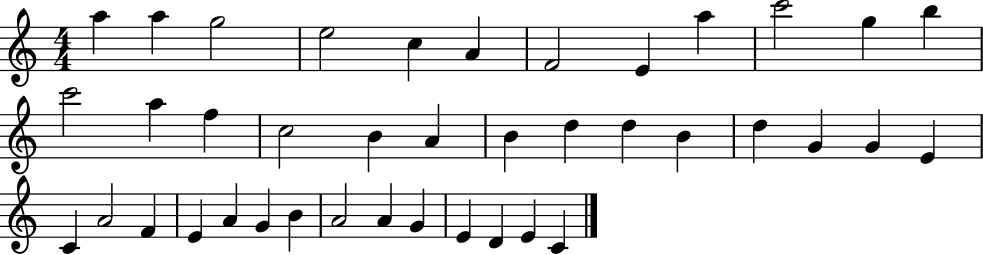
X:1
T:
M:4/4
L:1/8
K:C
a2 a2 g4 | e4 c2 A2 | F4 E2 a2 | c'4 g2 b2 |
c'4 a2 f2 | c4 B2 A2 | B2 d2 d2 B2 | d2 G2 G2 E2 |
C2 A4 F2 | E2 A2 G2 B2 | A4 A2 G2 | E2 D2 E2 C2 |]